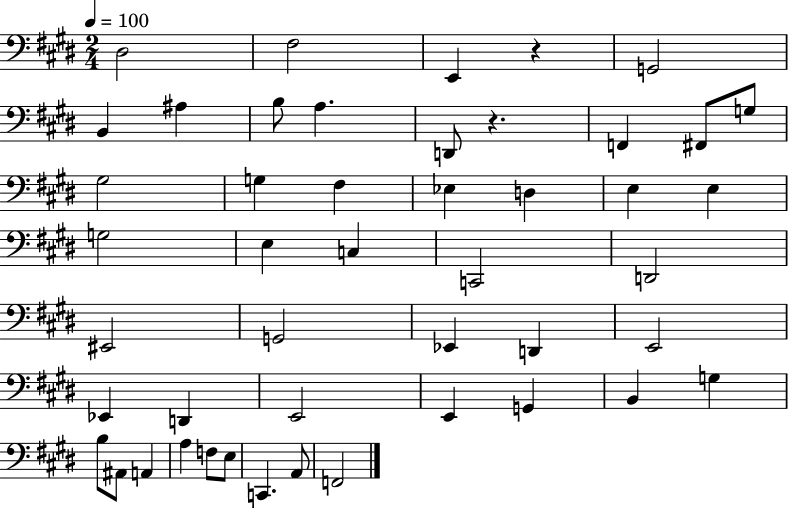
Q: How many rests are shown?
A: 2